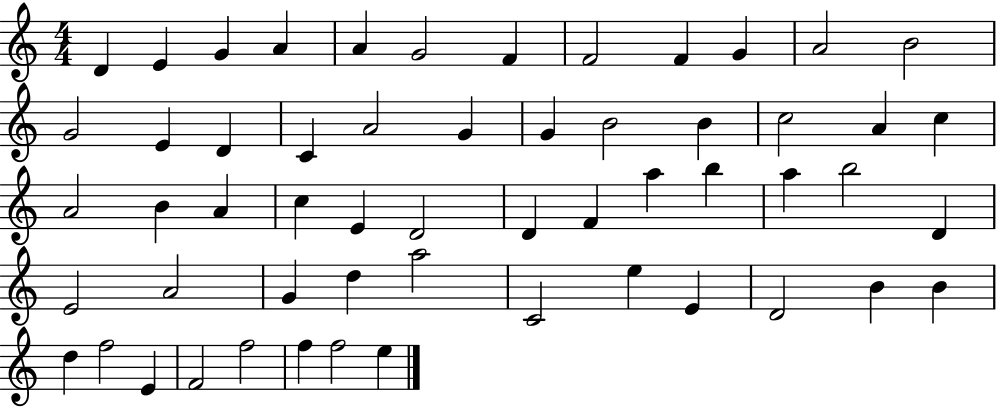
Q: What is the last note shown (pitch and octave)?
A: E5